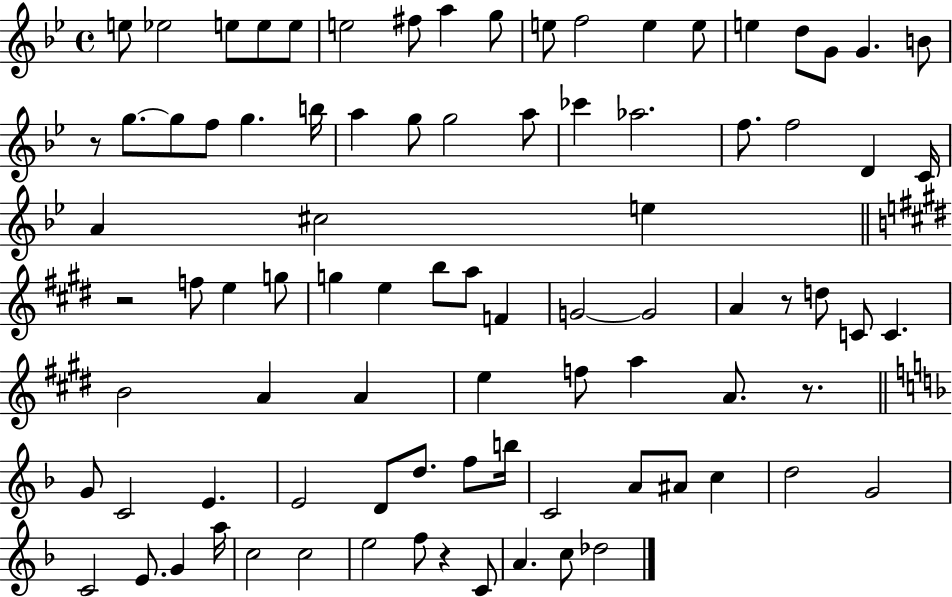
E5/e Eb5/h E5/e E5/e E5/e E5/h F#5/e A5/q G5/e E5/e F5/h E5/q E5/e E5/q D5/e G4/e G4/q. B4/e R/e G5/e. G5/e F5/e G5/q. B5/s A5/q G5/e G5/h A5/e Cb6/q Ab5/h. F5/e. F5/h D4/q C4/s A4/q C#5/h E5/q R/h F5/e E5/q G5/e G5/q E5/q B5/e A5/e F4/q G4/h G4/h A4/q R/e D5/e C4/e C4/q. B4/h A4/q A4/q E5/q F5/e A5/q A4/e. R/e. G4/e C4/h E4/q. E4/h D4/e D5/e. F5/e B5/s C4/h A4/e A#4/e C5/q D5/h G4/h C4/h E4/e. G4/q A5/s C5/h C5/h E5/h F5/e R/q C4/e A4/q. C5/e Db5/h